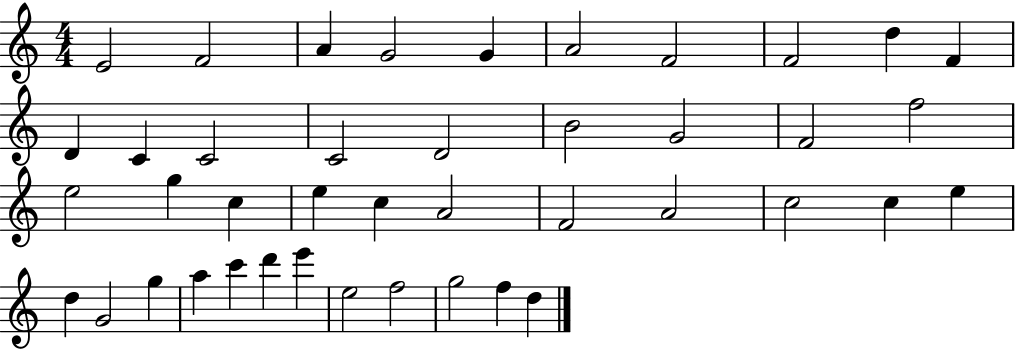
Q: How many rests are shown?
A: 0